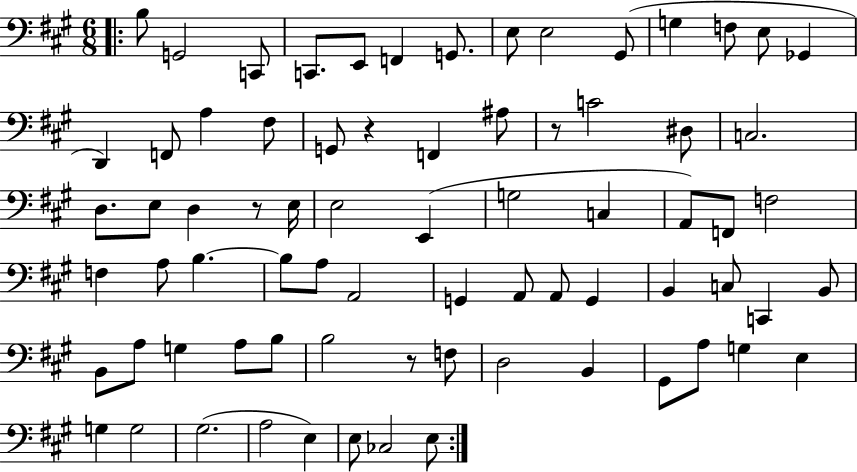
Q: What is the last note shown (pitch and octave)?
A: E3